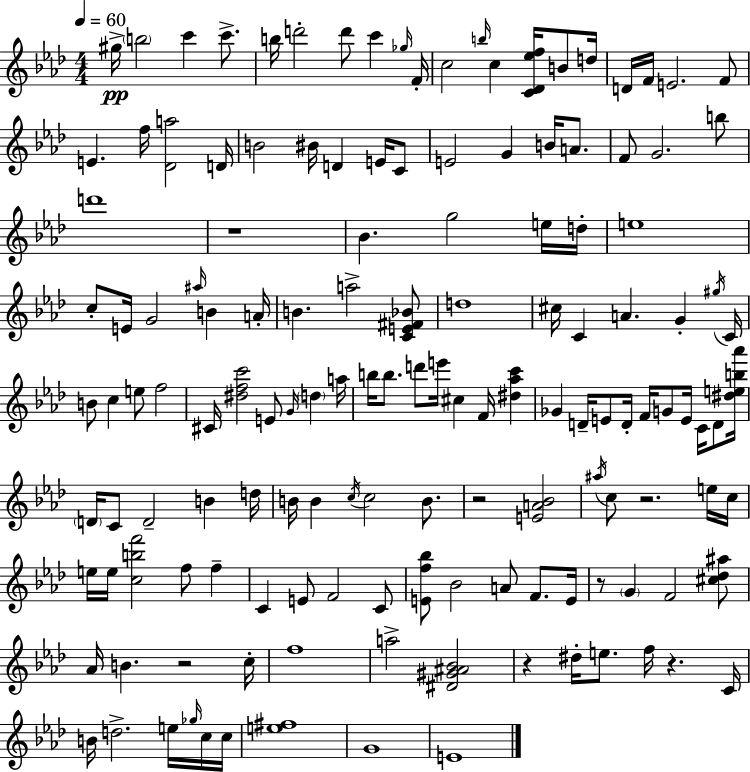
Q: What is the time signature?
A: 4/4